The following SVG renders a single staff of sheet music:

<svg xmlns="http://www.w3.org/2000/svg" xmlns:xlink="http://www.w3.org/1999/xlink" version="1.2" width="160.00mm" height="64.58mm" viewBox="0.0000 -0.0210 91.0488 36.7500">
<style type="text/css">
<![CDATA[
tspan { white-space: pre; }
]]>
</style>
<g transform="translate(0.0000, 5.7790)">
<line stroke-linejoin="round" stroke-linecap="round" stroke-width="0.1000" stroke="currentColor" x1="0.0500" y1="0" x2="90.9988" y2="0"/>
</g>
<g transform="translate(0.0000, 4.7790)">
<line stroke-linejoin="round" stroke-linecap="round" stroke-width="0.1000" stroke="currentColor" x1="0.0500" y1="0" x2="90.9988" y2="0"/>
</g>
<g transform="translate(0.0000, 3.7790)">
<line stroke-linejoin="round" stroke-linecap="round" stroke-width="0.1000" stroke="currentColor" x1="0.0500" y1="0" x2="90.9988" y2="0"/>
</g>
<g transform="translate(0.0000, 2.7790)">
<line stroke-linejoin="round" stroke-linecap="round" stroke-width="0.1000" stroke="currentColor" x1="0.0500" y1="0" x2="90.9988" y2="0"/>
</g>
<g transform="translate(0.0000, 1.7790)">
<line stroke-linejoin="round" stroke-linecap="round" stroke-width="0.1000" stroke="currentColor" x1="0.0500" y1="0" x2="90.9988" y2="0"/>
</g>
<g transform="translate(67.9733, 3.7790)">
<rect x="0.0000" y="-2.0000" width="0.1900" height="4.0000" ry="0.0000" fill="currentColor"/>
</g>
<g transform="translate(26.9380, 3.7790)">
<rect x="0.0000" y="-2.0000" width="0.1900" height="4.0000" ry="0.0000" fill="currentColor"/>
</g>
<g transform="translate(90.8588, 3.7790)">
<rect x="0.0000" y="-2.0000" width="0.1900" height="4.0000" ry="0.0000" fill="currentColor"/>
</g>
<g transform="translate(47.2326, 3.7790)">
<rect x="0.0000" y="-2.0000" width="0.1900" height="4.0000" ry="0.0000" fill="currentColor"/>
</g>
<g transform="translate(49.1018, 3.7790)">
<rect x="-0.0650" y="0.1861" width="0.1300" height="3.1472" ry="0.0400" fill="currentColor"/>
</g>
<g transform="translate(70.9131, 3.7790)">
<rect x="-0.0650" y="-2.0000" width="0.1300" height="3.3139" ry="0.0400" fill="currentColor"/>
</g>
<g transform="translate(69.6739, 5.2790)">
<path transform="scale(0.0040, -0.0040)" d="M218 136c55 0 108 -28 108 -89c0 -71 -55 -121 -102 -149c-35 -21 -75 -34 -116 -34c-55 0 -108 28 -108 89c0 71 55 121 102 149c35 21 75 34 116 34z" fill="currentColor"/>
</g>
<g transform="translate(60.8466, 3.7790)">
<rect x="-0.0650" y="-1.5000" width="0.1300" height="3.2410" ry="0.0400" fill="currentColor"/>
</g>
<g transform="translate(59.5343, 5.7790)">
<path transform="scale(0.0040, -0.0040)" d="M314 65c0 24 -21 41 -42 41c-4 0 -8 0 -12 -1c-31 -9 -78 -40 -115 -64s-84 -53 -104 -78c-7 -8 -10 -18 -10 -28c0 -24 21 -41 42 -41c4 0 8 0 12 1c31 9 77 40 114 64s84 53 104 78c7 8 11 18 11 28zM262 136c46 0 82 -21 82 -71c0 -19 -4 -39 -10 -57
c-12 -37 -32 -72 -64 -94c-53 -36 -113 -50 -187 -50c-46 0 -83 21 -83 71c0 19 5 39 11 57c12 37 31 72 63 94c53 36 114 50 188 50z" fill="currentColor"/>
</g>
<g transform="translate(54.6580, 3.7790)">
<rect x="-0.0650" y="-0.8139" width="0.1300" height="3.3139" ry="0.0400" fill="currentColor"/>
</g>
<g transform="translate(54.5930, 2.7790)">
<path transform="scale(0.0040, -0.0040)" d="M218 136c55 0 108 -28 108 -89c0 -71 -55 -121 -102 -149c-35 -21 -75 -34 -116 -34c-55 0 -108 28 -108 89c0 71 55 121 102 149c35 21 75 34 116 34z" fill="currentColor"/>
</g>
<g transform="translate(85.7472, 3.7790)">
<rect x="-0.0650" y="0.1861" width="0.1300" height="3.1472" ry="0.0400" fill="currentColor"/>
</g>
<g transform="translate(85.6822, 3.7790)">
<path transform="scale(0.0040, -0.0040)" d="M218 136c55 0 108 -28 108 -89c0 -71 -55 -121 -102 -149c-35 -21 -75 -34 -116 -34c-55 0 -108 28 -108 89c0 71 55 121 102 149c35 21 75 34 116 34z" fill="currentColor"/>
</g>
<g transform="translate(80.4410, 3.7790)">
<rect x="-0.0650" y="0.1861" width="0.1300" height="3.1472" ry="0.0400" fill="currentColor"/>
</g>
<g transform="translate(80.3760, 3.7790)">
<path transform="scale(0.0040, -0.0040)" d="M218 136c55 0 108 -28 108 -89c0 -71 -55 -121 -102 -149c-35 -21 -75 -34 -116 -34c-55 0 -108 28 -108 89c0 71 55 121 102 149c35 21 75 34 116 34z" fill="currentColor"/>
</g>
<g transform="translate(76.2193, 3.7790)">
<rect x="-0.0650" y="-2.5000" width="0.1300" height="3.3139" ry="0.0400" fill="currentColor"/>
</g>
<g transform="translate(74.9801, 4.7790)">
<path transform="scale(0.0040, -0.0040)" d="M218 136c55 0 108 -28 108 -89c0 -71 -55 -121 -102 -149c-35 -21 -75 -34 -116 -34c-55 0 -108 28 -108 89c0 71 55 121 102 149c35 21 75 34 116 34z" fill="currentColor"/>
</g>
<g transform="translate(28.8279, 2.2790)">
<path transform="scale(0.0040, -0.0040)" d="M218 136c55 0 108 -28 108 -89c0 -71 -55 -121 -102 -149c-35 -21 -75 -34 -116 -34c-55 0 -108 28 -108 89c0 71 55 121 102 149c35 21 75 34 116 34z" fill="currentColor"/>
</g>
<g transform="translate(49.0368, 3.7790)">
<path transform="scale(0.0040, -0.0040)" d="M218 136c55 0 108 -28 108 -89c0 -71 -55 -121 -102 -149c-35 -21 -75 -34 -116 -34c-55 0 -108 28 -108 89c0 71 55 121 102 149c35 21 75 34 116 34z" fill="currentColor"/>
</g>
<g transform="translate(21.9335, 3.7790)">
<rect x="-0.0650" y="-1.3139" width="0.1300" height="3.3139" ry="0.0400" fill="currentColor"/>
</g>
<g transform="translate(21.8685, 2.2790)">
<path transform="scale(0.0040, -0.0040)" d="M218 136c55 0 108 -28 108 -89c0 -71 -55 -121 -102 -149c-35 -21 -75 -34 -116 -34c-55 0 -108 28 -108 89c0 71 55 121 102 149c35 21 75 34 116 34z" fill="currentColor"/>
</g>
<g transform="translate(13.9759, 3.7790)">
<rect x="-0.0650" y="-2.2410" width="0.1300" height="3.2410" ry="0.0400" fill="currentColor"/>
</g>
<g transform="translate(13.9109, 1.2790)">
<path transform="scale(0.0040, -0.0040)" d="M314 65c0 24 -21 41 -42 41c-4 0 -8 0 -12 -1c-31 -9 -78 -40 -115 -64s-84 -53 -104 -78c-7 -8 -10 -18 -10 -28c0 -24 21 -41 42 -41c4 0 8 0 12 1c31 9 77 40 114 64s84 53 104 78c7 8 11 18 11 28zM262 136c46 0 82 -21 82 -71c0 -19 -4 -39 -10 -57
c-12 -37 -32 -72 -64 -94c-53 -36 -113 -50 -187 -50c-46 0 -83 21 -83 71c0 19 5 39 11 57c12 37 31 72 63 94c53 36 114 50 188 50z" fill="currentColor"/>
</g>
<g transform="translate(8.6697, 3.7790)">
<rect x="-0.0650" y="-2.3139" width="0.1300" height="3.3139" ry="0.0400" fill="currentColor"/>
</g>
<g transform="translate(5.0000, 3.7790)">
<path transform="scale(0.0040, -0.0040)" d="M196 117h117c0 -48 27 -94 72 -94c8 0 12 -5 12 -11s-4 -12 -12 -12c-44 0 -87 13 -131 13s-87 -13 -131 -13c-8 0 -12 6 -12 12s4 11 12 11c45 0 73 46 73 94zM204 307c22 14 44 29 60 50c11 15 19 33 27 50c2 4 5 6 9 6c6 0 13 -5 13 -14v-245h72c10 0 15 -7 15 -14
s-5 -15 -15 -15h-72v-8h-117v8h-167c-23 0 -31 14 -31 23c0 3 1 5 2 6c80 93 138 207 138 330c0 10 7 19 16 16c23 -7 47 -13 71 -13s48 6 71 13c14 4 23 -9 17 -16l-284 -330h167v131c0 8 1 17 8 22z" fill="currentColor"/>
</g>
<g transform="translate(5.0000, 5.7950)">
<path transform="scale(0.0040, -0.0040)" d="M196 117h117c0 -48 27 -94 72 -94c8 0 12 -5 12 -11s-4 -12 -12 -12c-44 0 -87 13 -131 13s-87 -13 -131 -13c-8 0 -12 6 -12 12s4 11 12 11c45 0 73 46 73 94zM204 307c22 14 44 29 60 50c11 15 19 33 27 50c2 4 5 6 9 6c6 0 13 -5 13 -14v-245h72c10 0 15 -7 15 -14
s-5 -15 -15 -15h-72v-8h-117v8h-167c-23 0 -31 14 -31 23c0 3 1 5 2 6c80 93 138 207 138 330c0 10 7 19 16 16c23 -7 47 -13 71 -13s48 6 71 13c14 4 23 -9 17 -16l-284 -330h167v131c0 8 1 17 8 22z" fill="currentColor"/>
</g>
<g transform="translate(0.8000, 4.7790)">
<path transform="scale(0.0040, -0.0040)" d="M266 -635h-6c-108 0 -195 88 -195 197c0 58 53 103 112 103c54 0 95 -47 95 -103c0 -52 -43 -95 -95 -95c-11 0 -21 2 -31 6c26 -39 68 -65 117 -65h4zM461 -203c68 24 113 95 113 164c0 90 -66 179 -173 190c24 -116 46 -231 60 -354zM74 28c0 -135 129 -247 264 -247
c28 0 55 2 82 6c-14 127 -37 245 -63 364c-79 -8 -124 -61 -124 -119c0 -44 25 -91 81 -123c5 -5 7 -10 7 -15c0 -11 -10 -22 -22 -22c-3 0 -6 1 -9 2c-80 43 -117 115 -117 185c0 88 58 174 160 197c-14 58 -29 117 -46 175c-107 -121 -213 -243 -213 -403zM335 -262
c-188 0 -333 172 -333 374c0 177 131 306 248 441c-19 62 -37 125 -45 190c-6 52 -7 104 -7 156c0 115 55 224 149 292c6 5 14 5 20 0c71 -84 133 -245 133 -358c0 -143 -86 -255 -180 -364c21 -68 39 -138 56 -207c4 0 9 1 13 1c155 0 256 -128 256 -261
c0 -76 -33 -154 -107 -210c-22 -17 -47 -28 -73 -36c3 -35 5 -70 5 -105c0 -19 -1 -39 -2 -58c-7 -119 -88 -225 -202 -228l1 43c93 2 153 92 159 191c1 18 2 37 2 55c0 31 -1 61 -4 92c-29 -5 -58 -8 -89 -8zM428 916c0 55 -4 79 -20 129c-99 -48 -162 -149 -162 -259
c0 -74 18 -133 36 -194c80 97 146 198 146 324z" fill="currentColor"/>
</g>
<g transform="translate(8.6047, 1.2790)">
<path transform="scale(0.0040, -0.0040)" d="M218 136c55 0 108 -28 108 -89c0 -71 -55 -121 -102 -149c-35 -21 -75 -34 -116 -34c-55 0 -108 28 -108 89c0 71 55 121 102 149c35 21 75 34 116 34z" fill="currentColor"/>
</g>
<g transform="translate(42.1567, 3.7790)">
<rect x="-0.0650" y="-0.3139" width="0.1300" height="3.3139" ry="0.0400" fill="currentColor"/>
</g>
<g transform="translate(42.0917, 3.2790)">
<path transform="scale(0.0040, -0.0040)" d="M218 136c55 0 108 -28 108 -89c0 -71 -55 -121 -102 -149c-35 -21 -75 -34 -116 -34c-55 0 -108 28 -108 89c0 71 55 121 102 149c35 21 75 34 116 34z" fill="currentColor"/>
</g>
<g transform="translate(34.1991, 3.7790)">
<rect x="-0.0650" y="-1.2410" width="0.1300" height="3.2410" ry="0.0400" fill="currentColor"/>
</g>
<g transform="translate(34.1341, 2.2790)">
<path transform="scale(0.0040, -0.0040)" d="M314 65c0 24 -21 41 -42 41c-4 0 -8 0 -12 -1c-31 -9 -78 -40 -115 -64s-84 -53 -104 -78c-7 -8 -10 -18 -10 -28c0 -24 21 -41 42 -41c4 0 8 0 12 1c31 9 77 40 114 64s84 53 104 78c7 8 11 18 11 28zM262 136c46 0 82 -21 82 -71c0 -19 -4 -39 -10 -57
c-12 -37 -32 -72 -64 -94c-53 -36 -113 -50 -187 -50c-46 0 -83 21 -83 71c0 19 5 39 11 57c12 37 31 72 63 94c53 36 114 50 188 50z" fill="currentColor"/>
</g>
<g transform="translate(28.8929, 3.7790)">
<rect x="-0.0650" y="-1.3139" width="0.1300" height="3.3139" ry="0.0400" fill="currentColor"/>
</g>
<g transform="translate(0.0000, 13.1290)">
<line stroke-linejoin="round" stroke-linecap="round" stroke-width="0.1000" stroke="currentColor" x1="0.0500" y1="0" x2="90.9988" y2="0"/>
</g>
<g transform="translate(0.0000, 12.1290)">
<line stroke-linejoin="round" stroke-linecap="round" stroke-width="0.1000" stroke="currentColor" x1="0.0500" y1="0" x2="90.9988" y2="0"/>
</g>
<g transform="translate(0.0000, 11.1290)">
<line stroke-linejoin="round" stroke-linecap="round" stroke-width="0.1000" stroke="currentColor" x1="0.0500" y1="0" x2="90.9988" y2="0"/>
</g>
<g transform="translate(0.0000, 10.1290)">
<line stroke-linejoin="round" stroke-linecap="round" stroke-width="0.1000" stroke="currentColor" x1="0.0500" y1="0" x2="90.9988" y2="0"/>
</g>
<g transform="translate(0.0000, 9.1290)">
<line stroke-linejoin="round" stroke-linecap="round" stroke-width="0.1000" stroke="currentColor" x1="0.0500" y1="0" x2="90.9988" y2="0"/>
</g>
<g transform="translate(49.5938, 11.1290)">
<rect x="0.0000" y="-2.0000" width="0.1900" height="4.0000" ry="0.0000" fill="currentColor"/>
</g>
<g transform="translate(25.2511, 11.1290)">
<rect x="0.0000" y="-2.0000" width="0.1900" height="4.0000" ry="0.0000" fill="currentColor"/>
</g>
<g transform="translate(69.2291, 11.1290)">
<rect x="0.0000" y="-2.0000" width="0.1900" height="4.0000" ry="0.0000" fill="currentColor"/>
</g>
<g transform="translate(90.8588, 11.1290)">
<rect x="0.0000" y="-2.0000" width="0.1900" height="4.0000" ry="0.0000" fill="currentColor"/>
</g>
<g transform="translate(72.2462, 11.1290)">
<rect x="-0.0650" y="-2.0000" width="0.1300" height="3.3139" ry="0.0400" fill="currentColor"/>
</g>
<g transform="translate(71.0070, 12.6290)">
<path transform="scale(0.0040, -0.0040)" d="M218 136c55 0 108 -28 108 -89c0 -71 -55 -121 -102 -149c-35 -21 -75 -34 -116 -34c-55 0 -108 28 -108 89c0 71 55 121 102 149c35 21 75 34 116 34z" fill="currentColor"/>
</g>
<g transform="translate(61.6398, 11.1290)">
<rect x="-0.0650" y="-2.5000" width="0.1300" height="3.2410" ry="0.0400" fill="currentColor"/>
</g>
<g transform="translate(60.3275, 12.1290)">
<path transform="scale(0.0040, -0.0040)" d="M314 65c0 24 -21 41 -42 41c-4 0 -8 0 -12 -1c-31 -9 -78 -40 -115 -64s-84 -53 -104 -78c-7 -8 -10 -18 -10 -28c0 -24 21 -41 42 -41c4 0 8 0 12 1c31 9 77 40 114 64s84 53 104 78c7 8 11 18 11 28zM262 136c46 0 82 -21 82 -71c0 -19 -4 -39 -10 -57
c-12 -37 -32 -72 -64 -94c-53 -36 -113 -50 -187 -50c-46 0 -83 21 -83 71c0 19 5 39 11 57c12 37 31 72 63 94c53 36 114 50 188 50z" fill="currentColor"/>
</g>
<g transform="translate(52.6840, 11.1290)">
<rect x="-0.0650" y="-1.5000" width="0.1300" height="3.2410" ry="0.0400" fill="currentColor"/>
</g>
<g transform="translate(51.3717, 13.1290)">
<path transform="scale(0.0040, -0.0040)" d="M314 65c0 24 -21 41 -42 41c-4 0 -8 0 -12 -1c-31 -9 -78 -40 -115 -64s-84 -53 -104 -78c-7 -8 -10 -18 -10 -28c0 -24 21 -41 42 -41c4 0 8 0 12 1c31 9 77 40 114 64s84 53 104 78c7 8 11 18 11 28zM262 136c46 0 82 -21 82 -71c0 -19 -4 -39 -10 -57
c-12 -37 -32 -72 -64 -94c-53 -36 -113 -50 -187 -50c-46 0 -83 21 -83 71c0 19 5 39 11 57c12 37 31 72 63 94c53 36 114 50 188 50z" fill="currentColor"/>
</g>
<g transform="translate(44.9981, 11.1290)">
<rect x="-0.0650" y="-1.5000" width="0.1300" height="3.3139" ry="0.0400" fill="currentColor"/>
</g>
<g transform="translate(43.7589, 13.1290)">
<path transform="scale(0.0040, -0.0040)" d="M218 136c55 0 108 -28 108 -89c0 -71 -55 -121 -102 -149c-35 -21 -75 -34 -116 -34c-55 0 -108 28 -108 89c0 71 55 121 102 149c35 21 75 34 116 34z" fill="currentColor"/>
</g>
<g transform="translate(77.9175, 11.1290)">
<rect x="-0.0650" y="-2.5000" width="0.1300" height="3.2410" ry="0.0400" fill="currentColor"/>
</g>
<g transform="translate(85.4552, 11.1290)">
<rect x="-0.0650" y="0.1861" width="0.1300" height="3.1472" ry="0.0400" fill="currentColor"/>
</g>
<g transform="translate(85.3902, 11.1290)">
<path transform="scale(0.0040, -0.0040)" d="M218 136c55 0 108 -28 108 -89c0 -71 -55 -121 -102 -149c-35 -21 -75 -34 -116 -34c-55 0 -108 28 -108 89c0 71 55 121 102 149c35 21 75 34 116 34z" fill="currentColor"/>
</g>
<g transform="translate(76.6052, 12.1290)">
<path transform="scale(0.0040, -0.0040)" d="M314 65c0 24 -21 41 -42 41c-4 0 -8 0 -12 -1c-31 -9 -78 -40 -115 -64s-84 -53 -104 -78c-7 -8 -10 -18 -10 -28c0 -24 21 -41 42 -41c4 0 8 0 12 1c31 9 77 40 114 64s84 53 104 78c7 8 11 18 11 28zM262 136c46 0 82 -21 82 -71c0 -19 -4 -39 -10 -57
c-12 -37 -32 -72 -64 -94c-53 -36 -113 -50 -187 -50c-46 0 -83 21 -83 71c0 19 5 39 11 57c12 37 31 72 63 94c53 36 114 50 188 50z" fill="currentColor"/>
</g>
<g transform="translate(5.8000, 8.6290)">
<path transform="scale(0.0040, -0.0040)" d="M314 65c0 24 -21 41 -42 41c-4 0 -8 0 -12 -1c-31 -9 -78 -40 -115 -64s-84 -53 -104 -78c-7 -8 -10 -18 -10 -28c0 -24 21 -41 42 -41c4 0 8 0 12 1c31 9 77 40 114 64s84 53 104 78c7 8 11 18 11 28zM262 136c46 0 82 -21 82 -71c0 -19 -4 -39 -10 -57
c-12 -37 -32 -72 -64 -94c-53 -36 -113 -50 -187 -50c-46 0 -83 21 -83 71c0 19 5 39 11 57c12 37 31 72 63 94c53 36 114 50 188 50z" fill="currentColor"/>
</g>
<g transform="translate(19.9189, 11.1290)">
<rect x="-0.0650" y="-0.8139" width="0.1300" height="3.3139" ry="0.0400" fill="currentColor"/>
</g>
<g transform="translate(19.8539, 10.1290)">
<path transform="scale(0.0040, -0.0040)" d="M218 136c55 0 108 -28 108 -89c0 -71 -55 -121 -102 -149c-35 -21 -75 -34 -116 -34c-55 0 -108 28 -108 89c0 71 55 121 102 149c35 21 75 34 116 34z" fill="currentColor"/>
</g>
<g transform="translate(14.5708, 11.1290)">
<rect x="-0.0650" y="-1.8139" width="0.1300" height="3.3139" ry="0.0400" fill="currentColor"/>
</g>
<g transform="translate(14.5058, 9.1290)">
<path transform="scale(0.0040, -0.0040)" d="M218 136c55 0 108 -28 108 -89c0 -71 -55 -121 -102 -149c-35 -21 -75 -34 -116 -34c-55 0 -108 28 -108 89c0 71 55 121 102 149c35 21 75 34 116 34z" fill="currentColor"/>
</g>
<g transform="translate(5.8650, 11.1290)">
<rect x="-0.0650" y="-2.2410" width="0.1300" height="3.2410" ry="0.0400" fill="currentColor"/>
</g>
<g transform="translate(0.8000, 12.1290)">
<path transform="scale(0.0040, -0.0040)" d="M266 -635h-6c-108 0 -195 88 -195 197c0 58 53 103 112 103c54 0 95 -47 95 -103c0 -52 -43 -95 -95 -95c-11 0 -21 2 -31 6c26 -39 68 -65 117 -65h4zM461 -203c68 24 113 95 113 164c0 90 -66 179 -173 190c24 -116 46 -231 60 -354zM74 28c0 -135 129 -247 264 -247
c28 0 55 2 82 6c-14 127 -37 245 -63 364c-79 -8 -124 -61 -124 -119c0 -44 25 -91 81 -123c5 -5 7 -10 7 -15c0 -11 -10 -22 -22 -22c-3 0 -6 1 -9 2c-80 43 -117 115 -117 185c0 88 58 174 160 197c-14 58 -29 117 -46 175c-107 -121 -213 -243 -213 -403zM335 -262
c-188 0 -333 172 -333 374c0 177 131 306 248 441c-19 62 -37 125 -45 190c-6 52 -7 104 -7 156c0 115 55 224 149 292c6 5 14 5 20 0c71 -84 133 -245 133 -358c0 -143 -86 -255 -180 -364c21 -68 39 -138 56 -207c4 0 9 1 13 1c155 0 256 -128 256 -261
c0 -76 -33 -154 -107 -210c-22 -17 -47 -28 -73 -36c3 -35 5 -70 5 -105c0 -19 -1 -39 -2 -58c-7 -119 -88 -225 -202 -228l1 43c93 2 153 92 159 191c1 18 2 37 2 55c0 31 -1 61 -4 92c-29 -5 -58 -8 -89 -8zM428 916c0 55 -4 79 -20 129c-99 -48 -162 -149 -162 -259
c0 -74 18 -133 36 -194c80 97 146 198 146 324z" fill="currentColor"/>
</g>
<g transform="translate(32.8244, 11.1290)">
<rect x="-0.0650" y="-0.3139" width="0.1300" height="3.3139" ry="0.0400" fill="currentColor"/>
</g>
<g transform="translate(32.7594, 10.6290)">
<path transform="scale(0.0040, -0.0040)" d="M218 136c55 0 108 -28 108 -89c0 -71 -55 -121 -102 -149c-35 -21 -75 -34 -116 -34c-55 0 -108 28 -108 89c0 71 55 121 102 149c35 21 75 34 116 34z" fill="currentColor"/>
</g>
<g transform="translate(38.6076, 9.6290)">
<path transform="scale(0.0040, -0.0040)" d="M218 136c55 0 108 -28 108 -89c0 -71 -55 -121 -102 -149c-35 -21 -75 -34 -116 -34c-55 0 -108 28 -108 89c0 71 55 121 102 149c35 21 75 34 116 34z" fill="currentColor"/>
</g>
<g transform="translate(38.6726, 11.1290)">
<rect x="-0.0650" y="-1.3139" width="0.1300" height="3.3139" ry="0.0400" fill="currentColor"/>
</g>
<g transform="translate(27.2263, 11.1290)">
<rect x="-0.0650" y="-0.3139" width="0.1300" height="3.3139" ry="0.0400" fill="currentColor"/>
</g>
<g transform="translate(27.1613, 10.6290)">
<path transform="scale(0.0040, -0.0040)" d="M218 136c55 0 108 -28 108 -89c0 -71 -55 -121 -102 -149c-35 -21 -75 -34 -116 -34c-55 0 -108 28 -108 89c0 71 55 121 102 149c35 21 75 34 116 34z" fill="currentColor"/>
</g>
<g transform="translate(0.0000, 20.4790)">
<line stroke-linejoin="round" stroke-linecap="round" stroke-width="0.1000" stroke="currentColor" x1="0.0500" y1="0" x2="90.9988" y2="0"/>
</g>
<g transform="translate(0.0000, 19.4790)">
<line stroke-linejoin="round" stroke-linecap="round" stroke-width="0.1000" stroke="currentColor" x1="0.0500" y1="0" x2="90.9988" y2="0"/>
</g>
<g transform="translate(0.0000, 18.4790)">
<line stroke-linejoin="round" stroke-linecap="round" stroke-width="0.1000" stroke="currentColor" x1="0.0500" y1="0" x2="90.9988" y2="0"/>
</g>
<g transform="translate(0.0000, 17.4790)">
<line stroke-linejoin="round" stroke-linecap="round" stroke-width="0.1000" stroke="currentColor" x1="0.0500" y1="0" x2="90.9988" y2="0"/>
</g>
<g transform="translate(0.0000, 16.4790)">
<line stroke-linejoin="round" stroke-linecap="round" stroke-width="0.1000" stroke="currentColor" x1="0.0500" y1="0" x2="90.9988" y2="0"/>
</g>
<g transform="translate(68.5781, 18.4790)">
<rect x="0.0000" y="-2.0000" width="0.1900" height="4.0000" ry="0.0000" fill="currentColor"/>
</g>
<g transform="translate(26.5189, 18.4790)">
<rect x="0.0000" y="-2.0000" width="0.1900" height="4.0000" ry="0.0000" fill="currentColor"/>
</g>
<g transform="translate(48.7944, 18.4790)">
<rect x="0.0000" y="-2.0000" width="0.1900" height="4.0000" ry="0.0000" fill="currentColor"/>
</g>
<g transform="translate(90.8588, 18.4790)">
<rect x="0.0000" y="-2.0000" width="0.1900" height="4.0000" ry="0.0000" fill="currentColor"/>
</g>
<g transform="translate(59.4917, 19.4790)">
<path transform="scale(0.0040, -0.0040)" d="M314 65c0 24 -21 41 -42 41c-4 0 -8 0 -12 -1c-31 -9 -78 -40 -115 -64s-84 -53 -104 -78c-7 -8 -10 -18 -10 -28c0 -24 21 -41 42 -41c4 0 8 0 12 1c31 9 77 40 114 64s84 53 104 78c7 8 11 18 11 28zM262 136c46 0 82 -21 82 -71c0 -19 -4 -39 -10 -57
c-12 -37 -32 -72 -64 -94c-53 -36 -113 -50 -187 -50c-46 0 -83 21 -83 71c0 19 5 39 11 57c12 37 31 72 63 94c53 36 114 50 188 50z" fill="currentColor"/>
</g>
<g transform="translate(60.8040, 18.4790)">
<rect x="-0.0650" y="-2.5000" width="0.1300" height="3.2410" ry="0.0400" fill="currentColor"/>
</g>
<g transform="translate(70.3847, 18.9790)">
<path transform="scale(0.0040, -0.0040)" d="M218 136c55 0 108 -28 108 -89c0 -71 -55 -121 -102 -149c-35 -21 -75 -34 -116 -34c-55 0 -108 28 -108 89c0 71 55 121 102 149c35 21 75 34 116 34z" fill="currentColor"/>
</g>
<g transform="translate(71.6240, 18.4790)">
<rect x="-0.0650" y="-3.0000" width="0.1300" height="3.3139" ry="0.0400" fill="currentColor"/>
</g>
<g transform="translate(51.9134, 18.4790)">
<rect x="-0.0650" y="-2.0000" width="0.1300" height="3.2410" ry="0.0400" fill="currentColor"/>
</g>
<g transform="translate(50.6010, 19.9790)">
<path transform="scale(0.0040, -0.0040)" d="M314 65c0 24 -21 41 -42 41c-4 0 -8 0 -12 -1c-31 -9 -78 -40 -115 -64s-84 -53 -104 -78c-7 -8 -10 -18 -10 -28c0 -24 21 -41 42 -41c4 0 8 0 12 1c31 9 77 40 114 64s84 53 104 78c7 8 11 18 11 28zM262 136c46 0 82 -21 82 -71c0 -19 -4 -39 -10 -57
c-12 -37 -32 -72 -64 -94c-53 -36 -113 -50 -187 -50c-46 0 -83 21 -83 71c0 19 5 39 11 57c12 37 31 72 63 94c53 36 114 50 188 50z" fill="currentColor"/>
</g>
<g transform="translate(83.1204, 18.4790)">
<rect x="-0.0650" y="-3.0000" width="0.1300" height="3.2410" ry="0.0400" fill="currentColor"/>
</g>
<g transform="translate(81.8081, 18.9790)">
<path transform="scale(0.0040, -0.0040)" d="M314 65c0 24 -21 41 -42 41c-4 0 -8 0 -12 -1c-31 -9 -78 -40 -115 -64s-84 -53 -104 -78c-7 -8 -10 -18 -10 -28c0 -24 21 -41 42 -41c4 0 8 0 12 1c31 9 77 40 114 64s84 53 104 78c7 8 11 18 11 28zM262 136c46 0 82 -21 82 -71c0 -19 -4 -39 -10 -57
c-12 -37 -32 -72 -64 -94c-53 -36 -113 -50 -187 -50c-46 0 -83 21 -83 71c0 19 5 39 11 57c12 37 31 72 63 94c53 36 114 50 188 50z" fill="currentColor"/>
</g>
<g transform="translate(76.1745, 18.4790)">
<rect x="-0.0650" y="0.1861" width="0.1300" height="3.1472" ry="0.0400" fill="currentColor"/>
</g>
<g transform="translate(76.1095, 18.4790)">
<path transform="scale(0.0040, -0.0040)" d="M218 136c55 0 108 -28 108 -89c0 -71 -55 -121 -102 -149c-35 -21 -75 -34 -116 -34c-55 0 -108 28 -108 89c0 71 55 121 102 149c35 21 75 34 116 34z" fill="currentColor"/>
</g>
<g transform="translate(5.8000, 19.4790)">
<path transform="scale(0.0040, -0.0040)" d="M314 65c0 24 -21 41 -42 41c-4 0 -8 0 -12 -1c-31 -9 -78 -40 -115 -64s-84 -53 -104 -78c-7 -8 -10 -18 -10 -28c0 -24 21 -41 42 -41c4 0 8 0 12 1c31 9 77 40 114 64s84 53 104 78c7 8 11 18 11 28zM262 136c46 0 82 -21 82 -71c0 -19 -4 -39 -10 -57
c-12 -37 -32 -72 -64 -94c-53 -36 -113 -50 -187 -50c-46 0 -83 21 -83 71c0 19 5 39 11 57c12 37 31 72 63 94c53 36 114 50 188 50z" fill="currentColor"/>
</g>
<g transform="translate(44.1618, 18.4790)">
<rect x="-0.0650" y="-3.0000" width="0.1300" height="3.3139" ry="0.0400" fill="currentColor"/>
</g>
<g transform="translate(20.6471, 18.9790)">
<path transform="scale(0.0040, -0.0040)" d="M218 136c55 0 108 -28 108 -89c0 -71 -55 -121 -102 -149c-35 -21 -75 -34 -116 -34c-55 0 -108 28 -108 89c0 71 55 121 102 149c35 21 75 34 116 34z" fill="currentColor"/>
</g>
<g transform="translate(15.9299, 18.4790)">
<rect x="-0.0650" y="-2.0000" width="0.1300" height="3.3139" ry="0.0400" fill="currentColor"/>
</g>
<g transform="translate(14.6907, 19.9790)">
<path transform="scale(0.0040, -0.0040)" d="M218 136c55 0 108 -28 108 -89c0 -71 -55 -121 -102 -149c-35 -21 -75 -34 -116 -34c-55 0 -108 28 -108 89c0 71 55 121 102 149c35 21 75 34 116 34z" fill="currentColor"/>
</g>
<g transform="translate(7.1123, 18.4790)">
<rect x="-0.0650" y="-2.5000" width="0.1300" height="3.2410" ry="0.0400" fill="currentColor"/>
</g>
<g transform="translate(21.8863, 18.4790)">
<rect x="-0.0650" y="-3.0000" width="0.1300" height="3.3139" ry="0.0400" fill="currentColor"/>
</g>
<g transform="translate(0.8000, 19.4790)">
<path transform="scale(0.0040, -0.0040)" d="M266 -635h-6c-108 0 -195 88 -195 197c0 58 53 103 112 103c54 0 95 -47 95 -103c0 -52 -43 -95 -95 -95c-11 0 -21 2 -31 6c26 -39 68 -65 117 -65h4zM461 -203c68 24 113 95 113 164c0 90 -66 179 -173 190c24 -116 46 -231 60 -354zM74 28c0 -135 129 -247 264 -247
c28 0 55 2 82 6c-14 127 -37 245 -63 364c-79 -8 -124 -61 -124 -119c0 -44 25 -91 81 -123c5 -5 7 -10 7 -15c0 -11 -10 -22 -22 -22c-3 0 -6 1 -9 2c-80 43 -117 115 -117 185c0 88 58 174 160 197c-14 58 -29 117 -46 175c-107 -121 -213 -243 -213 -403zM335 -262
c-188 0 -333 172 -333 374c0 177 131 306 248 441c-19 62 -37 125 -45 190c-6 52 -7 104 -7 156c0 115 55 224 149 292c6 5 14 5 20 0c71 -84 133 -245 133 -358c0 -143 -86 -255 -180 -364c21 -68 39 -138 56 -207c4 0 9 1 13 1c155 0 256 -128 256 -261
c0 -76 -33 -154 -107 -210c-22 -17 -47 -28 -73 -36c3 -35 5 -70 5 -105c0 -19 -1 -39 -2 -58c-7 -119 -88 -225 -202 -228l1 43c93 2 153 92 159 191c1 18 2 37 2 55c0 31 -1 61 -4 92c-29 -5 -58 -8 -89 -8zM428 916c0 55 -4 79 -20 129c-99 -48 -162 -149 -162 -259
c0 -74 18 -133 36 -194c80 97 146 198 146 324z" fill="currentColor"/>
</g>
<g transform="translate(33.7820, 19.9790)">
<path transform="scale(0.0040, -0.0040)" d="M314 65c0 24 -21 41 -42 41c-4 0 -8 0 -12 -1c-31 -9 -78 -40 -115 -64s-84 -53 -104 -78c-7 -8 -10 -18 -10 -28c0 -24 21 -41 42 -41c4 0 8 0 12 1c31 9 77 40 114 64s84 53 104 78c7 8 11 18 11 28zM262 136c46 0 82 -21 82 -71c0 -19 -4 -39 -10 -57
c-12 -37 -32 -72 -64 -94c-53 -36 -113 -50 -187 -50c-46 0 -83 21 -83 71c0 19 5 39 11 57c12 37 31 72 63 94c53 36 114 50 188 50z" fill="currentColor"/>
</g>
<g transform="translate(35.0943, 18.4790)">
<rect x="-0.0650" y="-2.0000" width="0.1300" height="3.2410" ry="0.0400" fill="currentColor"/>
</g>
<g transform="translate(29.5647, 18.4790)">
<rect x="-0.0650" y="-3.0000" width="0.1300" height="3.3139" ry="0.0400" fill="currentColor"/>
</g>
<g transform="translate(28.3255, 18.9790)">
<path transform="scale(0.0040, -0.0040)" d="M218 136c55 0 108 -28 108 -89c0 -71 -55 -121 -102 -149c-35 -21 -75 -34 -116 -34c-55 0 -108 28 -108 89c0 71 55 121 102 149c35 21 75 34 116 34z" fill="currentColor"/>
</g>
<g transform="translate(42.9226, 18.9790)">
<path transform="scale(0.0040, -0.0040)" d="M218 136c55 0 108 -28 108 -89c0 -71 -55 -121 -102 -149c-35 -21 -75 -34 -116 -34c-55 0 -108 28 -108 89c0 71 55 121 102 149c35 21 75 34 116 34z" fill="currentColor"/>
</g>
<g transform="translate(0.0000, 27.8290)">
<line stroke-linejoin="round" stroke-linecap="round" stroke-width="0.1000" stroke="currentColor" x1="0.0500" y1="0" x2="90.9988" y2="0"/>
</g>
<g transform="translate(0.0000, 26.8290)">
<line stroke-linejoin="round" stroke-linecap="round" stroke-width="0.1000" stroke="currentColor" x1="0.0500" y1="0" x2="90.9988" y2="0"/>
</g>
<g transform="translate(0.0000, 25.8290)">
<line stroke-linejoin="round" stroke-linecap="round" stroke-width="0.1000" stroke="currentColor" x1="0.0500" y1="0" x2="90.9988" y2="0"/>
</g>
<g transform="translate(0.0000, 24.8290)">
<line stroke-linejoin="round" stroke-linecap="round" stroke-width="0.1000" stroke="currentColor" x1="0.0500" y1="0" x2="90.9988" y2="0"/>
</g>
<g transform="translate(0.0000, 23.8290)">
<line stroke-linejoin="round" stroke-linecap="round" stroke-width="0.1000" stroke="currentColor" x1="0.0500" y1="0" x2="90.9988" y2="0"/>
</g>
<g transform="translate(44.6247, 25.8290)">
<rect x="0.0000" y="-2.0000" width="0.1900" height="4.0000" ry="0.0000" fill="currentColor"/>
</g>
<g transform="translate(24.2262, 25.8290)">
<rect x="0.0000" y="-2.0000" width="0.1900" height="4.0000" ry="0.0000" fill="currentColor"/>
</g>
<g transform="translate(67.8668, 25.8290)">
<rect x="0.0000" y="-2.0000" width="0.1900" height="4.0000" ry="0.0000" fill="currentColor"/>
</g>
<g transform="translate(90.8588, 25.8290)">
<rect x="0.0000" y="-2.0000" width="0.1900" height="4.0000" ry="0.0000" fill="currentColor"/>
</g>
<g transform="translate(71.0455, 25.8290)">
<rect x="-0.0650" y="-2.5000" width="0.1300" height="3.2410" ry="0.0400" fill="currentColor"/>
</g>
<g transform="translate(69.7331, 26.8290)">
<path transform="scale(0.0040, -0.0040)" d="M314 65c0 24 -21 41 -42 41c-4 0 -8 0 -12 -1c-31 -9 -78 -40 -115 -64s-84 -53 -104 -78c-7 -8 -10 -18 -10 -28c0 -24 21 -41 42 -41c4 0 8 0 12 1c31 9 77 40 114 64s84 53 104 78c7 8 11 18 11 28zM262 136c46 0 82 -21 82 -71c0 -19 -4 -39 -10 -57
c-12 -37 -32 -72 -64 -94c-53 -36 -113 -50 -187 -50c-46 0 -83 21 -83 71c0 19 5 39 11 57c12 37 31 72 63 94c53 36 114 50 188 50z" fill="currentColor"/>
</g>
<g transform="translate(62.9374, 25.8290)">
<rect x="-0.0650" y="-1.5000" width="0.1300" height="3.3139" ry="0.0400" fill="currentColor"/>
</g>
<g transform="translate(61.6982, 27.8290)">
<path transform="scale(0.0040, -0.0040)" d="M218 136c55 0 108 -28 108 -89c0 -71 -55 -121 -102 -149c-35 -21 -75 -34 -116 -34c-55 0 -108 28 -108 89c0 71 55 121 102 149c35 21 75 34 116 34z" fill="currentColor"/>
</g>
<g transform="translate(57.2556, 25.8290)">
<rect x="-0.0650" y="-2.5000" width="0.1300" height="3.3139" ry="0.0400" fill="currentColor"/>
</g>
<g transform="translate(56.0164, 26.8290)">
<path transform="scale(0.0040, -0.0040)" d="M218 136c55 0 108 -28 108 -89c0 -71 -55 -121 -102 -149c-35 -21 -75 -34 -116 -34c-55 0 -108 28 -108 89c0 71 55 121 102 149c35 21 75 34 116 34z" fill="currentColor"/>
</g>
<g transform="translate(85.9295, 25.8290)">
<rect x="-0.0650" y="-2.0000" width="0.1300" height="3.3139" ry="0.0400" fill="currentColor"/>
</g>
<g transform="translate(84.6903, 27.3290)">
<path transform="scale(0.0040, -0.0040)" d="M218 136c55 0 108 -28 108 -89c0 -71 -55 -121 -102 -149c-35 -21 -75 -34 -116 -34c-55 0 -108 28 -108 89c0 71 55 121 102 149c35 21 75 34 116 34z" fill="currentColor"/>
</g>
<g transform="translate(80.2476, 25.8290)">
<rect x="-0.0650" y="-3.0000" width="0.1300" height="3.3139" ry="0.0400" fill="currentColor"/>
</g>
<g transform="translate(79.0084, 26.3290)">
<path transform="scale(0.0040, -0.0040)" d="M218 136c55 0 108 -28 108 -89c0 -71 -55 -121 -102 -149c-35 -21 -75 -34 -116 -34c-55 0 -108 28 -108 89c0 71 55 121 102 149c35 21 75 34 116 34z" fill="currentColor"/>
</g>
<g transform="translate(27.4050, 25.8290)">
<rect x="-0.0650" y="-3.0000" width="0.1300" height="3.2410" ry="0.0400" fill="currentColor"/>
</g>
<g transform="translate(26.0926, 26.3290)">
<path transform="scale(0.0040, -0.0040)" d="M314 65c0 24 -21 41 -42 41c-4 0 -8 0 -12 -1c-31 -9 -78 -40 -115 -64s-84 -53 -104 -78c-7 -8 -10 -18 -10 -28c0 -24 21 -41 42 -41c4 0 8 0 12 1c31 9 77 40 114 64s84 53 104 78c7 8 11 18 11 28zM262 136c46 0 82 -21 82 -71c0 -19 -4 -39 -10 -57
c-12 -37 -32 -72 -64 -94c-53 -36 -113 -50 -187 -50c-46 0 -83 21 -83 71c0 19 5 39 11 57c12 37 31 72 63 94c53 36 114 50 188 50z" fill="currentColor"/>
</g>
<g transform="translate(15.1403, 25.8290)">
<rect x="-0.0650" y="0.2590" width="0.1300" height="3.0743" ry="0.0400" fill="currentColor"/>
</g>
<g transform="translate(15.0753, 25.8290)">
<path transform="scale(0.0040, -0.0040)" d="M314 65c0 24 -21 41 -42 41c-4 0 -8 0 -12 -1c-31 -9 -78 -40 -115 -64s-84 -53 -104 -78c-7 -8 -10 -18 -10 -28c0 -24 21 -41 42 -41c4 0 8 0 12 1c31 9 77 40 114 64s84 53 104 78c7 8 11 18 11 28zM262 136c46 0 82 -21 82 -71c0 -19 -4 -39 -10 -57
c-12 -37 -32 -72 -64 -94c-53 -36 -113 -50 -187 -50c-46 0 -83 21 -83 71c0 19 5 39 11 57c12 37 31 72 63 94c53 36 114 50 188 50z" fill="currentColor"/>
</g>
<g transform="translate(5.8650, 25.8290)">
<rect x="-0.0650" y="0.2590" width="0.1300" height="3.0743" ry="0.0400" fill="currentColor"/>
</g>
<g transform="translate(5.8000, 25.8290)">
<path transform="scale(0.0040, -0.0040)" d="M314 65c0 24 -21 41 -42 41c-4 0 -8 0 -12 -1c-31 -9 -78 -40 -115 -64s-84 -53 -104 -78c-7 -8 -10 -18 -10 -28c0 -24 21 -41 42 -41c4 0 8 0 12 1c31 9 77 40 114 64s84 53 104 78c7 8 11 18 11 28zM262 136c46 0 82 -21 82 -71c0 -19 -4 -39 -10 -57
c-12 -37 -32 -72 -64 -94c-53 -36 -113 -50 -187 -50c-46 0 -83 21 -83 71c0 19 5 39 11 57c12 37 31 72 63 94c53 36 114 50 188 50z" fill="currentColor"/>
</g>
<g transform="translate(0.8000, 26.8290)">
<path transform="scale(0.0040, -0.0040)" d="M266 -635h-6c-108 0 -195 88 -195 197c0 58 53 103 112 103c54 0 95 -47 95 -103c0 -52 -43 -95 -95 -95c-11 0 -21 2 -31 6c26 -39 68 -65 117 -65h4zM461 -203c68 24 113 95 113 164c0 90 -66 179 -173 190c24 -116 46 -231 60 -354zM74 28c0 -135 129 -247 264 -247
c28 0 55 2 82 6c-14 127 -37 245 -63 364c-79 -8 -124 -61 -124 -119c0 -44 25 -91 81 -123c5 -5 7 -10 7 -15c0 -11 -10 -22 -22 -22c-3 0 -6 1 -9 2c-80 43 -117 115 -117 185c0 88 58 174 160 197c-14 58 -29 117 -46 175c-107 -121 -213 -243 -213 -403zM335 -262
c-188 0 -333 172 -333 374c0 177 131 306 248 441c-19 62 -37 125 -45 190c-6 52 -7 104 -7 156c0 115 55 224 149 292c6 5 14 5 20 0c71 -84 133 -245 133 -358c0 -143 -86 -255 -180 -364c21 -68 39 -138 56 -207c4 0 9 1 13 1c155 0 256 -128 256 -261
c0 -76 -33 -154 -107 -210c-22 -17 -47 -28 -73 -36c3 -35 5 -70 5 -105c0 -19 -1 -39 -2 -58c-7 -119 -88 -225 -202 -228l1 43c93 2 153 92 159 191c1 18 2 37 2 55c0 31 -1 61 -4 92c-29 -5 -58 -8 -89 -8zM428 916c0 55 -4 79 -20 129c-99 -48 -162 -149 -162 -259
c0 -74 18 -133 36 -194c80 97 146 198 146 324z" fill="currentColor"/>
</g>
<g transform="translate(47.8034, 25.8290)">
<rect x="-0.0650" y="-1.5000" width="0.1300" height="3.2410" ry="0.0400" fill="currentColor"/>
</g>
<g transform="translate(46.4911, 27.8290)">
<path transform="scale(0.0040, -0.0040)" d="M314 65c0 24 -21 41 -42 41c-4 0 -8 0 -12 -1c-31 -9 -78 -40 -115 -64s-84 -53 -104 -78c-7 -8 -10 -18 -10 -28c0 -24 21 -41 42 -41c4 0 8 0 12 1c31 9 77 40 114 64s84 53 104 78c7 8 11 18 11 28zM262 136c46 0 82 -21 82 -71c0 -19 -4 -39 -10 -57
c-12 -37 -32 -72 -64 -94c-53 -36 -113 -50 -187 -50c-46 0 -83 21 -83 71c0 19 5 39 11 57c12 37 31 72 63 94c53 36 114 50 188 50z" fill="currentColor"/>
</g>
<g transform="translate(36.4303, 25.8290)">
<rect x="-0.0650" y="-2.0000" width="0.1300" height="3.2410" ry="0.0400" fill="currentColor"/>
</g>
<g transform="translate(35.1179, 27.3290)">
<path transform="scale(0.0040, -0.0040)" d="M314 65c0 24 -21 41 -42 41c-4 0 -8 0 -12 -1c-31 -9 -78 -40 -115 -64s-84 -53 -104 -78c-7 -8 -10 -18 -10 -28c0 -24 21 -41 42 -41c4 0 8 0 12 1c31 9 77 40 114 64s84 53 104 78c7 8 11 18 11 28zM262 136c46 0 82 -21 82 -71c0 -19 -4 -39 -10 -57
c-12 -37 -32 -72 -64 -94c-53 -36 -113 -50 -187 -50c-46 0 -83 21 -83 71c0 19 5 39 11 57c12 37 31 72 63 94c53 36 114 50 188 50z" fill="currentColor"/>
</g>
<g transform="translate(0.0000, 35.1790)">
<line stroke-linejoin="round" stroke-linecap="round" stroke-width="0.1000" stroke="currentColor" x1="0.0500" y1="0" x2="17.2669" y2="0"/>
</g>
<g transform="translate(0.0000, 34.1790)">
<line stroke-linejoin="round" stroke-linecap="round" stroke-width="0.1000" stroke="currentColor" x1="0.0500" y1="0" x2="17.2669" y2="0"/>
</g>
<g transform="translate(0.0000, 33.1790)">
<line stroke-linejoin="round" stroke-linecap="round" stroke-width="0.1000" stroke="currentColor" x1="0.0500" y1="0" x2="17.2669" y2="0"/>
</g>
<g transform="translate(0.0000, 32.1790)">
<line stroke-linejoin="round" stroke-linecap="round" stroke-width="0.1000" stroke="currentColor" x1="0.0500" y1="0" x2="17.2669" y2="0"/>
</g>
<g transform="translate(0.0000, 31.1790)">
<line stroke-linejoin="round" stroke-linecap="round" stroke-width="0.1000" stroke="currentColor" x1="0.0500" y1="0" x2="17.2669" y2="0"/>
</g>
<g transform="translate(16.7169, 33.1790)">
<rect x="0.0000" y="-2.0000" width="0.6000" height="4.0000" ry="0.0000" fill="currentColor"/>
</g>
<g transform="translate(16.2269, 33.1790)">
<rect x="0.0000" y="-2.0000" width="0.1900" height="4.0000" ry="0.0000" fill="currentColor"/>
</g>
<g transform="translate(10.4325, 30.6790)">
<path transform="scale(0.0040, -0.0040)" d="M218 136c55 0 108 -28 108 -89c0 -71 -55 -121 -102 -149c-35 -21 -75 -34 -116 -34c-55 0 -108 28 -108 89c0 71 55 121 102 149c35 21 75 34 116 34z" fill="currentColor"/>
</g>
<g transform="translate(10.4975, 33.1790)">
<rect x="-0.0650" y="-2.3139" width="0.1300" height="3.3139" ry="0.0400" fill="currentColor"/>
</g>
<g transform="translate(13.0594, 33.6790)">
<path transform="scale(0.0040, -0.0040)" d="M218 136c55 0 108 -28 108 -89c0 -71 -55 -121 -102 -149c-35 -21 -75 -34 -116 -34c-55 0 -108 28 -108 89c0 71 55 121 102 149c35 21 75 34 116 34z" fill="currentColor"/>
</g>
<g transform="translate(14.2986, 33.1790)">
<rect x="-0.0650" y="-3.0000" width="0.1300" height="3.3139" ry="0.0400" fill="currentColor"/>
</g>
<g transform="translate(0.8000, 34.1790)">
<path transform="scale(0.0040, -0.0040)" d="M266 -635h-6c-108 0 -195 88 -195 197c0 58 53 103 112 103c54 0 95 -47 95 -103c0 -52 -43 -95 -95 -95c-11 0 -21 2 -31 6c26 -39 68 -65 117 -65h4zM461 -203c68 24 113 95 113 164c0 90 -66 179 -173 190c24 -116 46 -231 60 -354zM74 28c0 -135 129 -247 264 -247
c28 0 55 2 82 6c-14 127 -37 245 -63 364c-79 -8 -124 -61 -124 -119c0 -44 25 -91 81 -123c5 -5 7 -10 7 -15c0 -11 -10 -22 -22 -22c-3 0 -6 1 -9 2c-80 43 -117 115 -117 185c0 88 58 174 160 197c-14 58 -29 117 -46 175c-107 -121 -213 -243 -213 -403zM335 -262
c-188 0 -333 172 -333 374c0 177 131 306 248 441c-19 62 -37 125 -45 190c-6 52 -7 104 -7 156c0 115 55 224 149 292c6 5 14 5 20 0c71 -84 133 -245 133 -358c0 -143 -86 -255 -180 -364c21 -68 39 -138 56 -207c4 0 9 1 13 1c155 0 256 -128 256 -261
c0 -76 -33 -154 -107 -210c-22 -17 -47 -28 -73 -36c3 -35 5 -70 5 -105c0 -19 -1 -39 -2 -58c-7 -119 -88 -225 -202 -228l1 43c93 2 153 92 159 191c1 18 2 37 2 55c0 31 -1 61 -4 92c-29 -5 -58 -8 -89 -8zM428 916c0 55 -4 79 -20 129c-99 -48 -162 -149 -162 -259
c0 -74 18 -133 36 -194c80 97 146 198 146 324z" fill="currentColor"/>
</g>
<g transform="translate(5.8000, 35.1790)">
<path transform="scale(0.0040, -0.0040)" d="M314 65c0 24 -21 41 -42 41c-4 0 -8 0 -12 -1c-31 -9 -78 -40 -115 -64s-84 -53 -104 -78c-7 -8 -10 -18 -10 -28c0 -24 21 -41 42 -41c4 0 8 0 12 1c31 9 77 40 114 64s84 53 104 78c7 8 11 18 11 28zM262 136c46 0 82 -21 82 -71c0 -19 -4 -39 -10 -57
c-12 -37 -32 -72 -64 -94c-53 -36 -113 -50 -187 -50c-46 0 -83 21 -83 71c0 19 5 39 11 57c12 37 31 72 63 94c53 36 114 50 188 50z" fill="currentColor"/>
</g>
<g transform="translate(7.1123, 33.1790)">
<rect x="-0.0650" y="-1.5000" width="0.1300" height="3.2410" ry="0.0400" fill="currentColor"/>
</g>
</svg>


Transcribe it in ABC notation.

X:1
T:
M:4/4
L:1/8
K:C
g2 g4 e2 | e2 e4 c2 | B2 d2 E4 | F2 G2 B2 B2 |
g4 f2 d2 | c2 c2 e2 E2 | E4 G4 | F2 G4 B2 |
G4 F2 A2 | A2 F4 A2 | F4 G4 | A2 B2 A4 |
B4 B4 | A4 F4 | E4 G2 E2 | G4 A2 F2 |
E4 g2 A2 |]